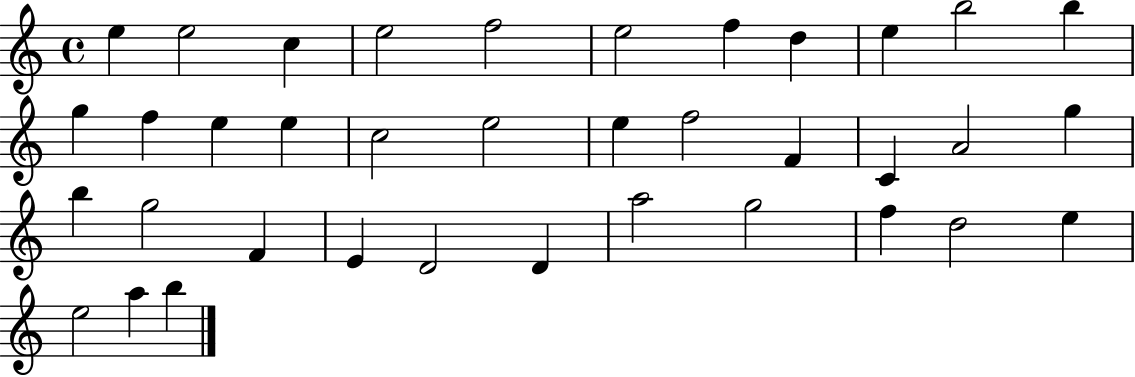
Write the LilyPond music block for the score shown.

{
  \clef treble
  \time 4/4
  \defaultTimeSignature
  \key c \major
  e''4 e''2 c''4 | e''2 f''2 | e''2 f''4 d''4 | e''4 b''2 b''4 | \break g''4 f''4 e''4 e''4 | c''2 e''2 | e''4 f''2 f'4 | c'4 a'2 g''4 | \break b''4 g''2 f'4 | e'4 d'2 d'4 | a''2 g''2 | f''4 d''2 e''4 | \break e''2 a''4 b''4 | \bar "|."
}